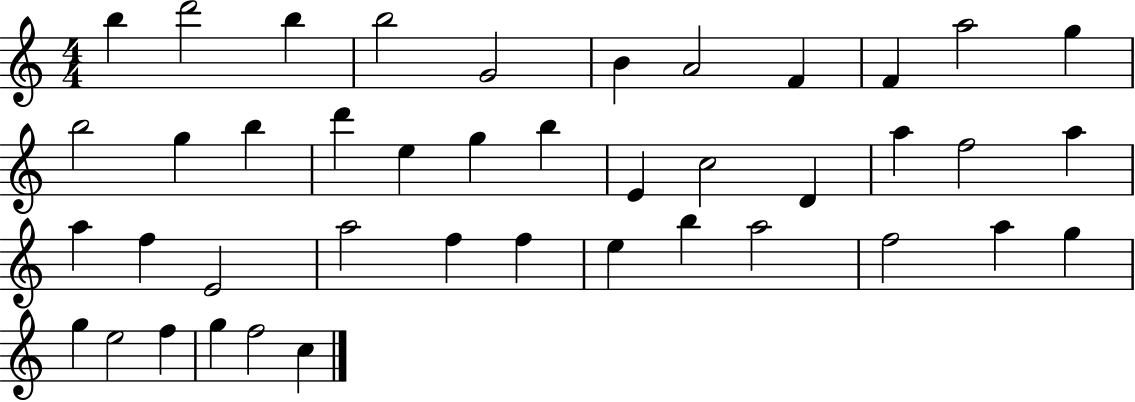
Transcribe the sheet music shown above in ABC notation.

X:1
T:
M:4/4
L:1/8
K:C
b2 d'4 b2 | b4 G4 | B2 A4 F2 | F2 a4 g2 |
b4 g2 b2 | d'2 e2 g2 b2 | E2 c4 D2 | a2 f4 a2 |
a2 f2 E4 | a4 f2 f2 | e2 b2 a4 | f4 a2 g2 |
g2 e4 f2 | g2 f4 c2 |]